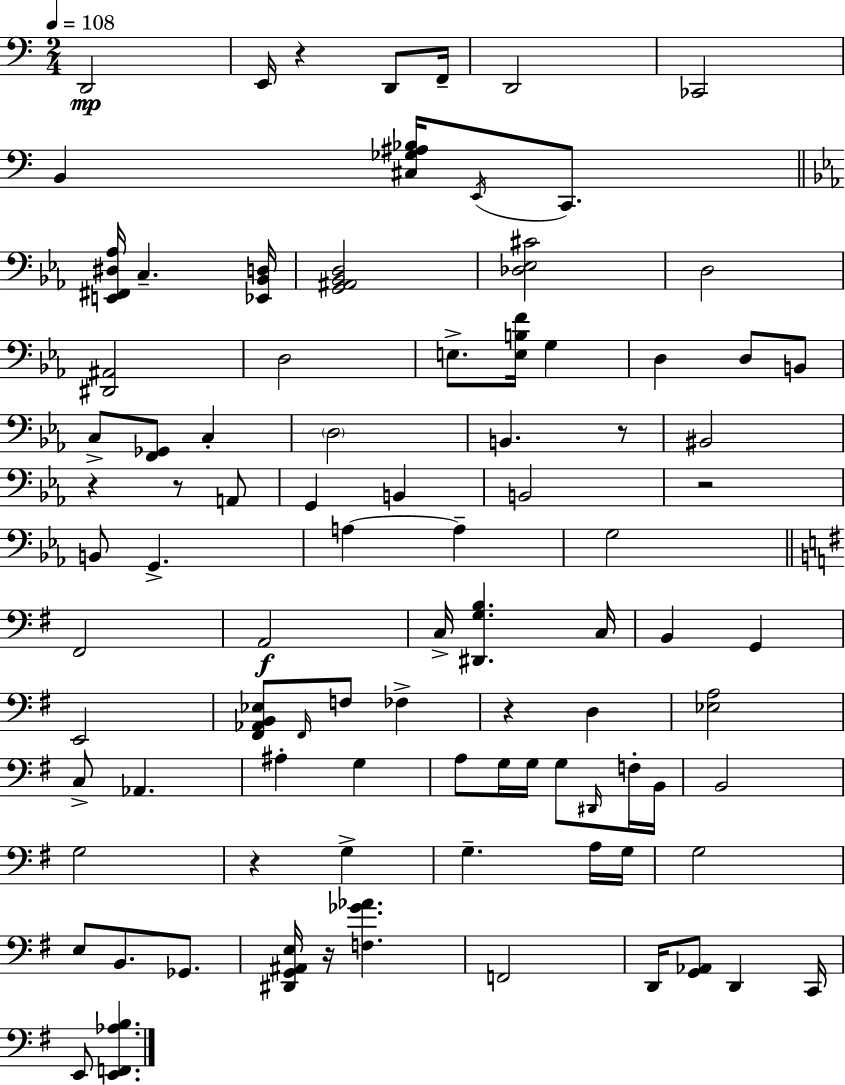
D2/h E2/s R/q D2/e F2/s D2/h Cb2/h B2/q [C#3,Gb3,A#3,Bb3]/s {E2/s} C2/e. [E2,F#2,D#3,Ab3]/s C3/q. [Eb2,Bb2,D3]/s [G2,A#2,Bb2,D3]/h [Db3,Eb3,C#4]/h D3/h [D#2,A#2]/h D3/h E3/e. [E3,B3,F4]/s G3/q D3/q D3/e B2/e C3/e [F2,Gb2]/e C3/q D3/h B2/q. R/e B#2/h R/q R/e A2/e G2/q B2/q B2/h R/h B2/e G2/q. A3/q A3/q G3/h F#2/h A2/h C3/s [D#2,G3,B3]/q. C3/s B2/q G2/q E2/h [F#2,Ab2,B2,Eb3]/e {F#2/s} F3/e Fb3/q R/q D3/q [Eb3,A3]/h C3/e Ab2/q. A#3/q G3/q A3/e G3/s G3/s G3/e {D#2/s} F3/s B2/s B2/h G3/h R/q G3/q G3/q. A3/s G3/s G3/h E3/e B2/e. Gb2/e. [D#2,G2,A#2,E3]/s R/s [F3,Gb4,Ab4]/q. F2/h D2/s [G2,Ab2]/e D2/q C2/s E2/e [E2,F2,Ab3,B3]/q.